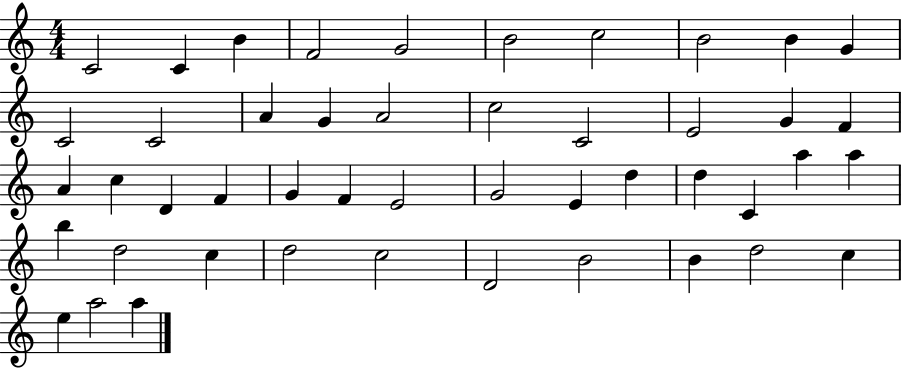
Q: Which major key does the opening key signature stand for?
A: C major